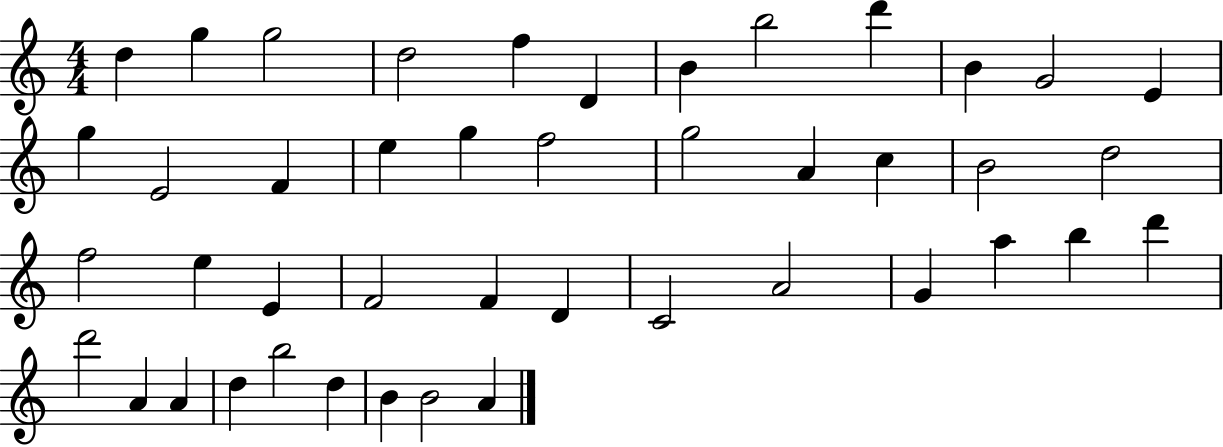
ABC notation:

X:1
T:
M:4/4
L:1/8
K:C
d2 g2 g4 | d4 f2 D2 | B2 b4 d'2 | B2 G4 E2 |
g2 E4 F2 | e2 g2 f4 | g4 A2 c2 | B4 d4 |
f4 e2 E2 | F4 F2 D2 | C4 A4 | G2 a2 b2 d'2 |
d'4 A2 A2 | d2 b4 d2 | B2 B4 A2 |]